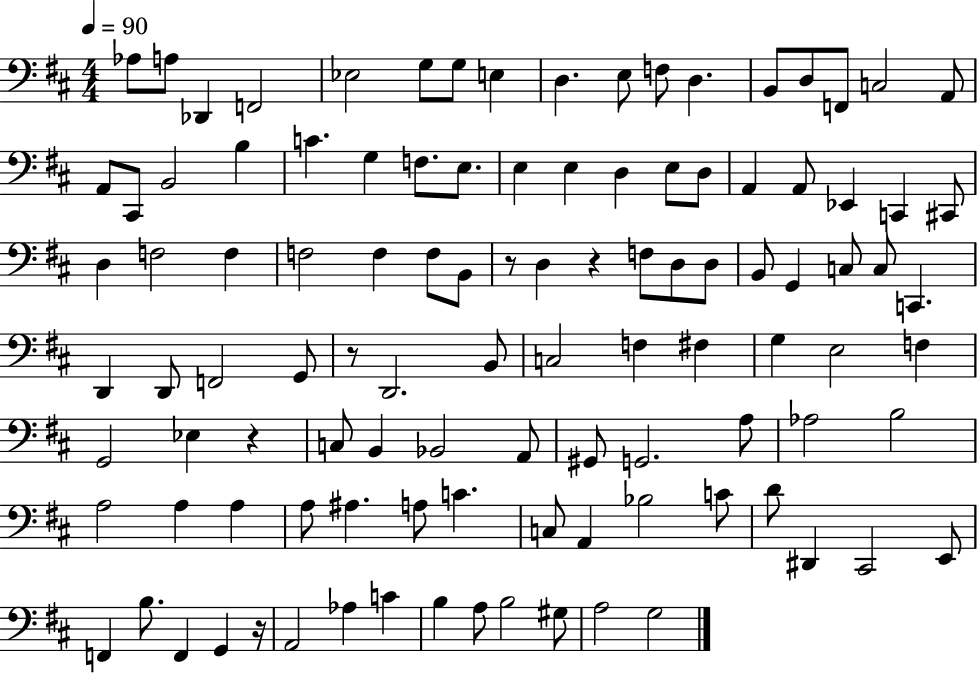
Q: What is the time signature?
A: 4/4